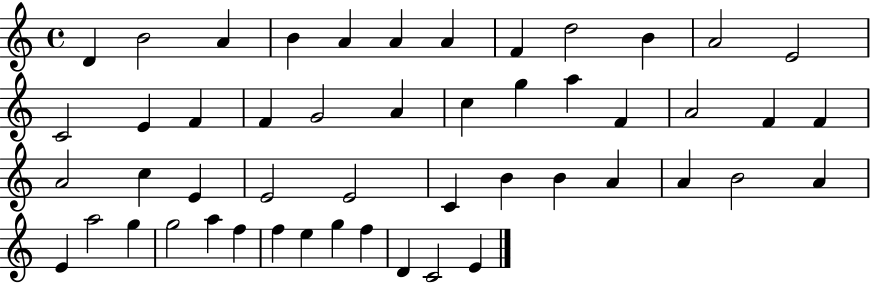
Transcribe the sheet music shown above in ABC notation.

X:1
T:
M:C
L:1/8
K:C
D2 B4 A2 | B2 A2 A2 A2 | F2 d4 B2 | A4 E4 |
C4 E2 F2 | F2 G4 A2 | c2 g2 a2 F2 | A4 F2 F2 |
A4 c2 E2 | E4 E4 | C2 B2 B2 A2 | A2 B4 A2 |
E2 a4 g2 | g4 a2 f2 | f2 e2 g2 f2 | D2 C4 E2 |]